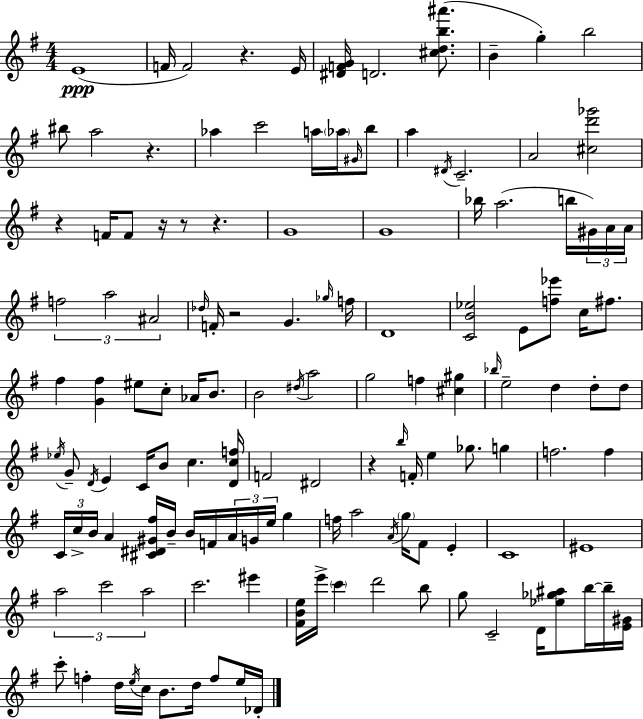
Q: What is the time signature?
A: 4/4